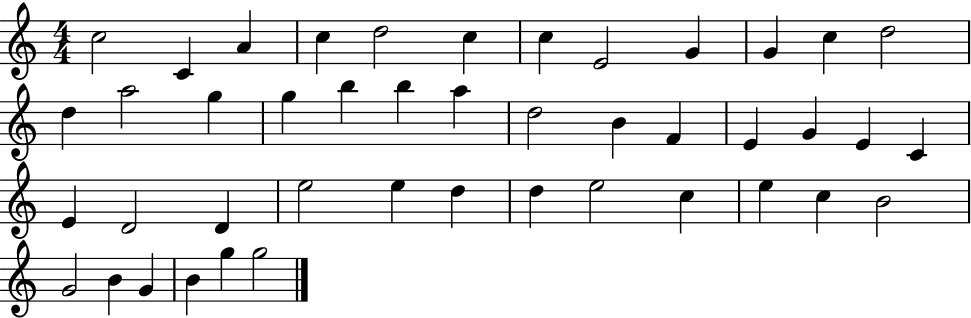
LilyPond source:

{
  \clef treble
  \numericTimeSignature
  \time 4/4
  \key c \major
  c''2 c'4 a'4 | c''4 d''2 c''4 | c''4 e'2 g'4 | g'4 c''4 d''2 | \break d''4 a''2 g''4 | g''4 b''4 b''4 a''4 | d''2 b'4 f'4 | e'4 g'4 e'4 c'4 | \break e'4 d'2 d'4 | e''2 e''4 d''4 | d''4 e''2 c''4 | e''4 c''4 b'2 | \break g'2 b'4 g'4 | b'4 g''4 g''2 | \bar "|."
}